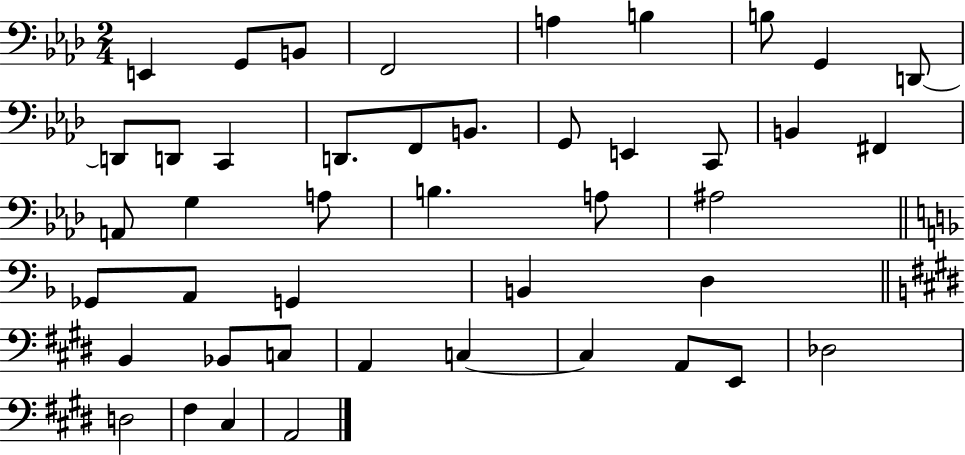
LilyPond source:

{
  \clef bass
  \numericTimeSignature
  \time 2/4
  \key aes \major
  e,4 g,8 b,8 | f,2 | a4 b4 | b8 g,4 d,8~ | \break d,8 d,8 c,4 | d,8. f,8 b,8. | g,8 e,4 c,8 | b,4 fis,4 | \break a,8 g4 a8 | b4. a8 | ais2 | \bar "||" \break \key d \minor ges,8 a,8 g,4 | b,4 d4 | \bar "||" \break \key e \major b,4 bes,8 c8 | a,4 c4~ | c4 a,8 e,8 | des2 | \break d2 | fis4 cis4 | a,2 | \bar "|."
}